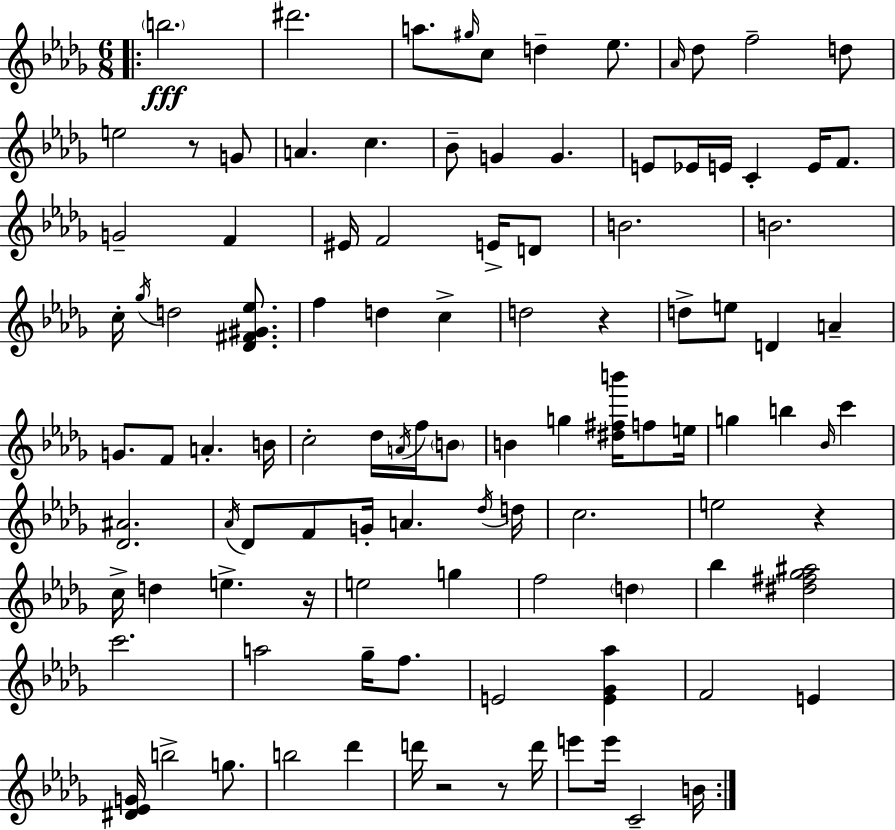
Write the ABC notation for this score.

X:1
T:
M:6/8
L:1/8
K:Bbm
|: !fff!=b6 | ^d'6 | =a3/2 {^g/2} c !tenuto!=d2 e3/2 | {A/2} d !tenuto!f4 =d |
=e4 z =G | =A3 c3 | !tenuto!B =G2 =G3 | =E _E/2 =E/2 .C2 =E/2 F3/2 |
!tenuto!=G4 F2 | ^E/2 F4 !accent!=E/2 =D | =B6 | =B6 |
.c/2 {/g/2} =d4 [_D^F^Ge]3/2 | f2 =d2 !accent!c2 | =d4 z2 | !accent!=d =e =D2 !tenuto!=A2 |
=G3/2 F .=A3 =B/2 | .c4 d/2 {/=A/2} f/2 =B | =B2 =g2 [^d^f=b']/2 =f =e/2 | =g2 =b2 {_B/2} c'2 |
[D^A]6 | {/A/2} D F .=G/2 =A3 {/d/2} =d/2 | c6 | =e4 z2 |
!accent!c/2 =d2 !accent!=e3 z/2 | =e4 =g2 | f4 =d2 | b2 [^d^fg^a]4 |
c'6 | =a4 !tenuto!g/2 f3/2 | =E4 [=EGa]2 | F4 =E2 |
[^DE=G]/2 !accent!=b4 =g3/2 | =b4 d'2 | =d'/2 z4 z =d'/2 | =e' =e'/2 !tenuto!C4 =B/2 :|